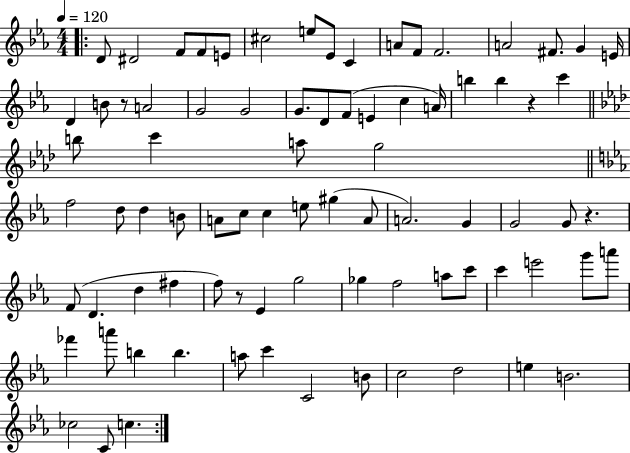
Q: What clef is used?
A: treble